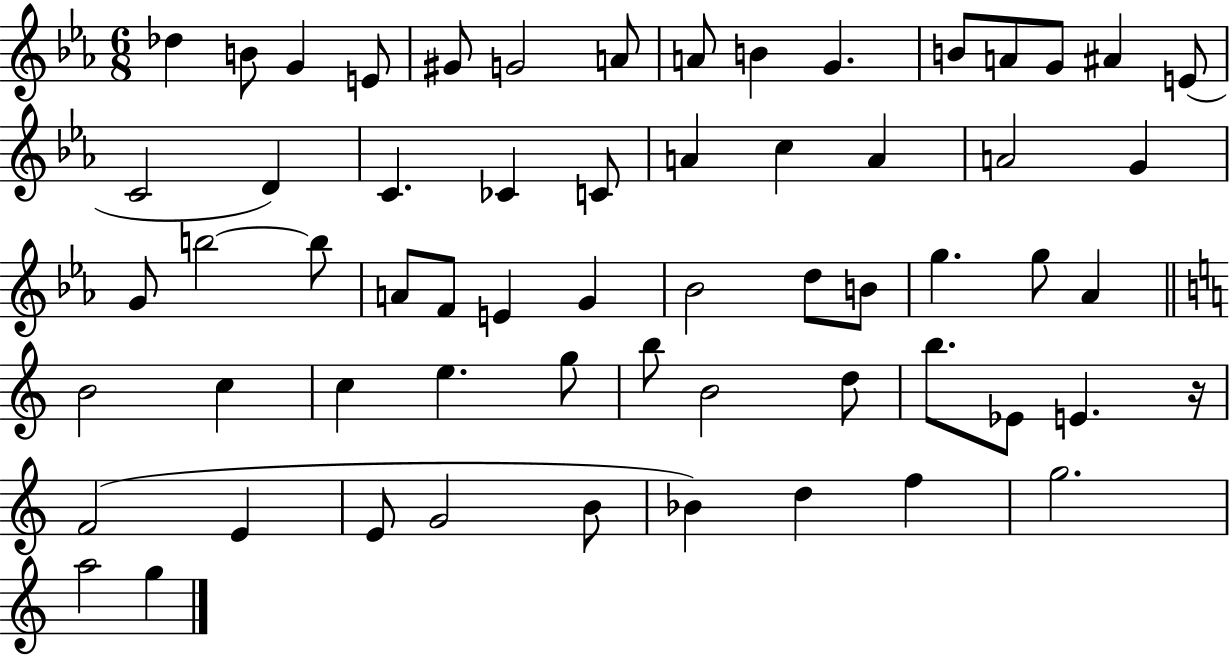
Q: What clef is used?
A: treble